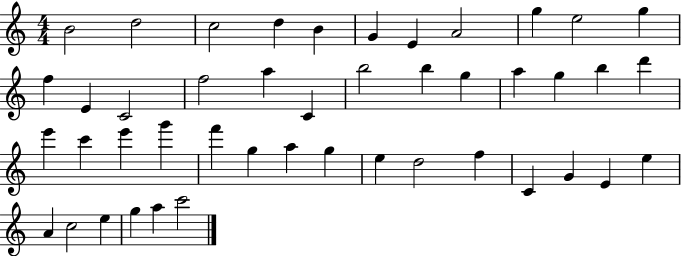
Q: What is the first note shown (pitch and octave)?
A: B4